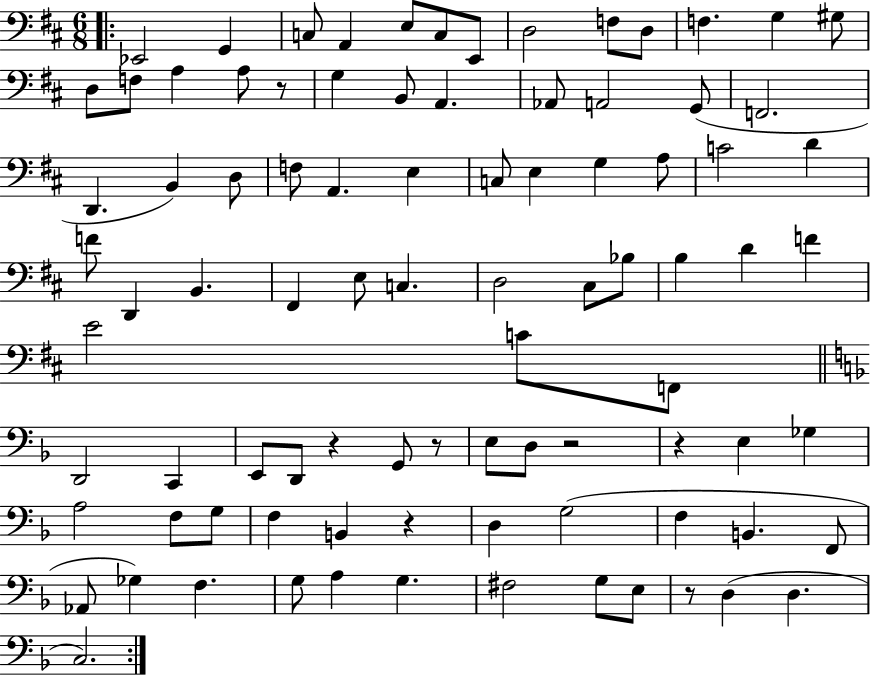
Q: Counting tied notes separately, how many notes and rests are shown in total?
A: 89